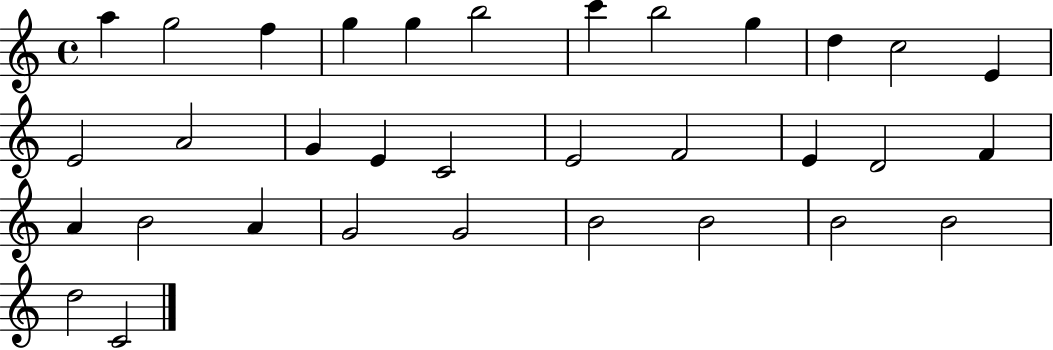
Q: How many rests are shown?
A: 0